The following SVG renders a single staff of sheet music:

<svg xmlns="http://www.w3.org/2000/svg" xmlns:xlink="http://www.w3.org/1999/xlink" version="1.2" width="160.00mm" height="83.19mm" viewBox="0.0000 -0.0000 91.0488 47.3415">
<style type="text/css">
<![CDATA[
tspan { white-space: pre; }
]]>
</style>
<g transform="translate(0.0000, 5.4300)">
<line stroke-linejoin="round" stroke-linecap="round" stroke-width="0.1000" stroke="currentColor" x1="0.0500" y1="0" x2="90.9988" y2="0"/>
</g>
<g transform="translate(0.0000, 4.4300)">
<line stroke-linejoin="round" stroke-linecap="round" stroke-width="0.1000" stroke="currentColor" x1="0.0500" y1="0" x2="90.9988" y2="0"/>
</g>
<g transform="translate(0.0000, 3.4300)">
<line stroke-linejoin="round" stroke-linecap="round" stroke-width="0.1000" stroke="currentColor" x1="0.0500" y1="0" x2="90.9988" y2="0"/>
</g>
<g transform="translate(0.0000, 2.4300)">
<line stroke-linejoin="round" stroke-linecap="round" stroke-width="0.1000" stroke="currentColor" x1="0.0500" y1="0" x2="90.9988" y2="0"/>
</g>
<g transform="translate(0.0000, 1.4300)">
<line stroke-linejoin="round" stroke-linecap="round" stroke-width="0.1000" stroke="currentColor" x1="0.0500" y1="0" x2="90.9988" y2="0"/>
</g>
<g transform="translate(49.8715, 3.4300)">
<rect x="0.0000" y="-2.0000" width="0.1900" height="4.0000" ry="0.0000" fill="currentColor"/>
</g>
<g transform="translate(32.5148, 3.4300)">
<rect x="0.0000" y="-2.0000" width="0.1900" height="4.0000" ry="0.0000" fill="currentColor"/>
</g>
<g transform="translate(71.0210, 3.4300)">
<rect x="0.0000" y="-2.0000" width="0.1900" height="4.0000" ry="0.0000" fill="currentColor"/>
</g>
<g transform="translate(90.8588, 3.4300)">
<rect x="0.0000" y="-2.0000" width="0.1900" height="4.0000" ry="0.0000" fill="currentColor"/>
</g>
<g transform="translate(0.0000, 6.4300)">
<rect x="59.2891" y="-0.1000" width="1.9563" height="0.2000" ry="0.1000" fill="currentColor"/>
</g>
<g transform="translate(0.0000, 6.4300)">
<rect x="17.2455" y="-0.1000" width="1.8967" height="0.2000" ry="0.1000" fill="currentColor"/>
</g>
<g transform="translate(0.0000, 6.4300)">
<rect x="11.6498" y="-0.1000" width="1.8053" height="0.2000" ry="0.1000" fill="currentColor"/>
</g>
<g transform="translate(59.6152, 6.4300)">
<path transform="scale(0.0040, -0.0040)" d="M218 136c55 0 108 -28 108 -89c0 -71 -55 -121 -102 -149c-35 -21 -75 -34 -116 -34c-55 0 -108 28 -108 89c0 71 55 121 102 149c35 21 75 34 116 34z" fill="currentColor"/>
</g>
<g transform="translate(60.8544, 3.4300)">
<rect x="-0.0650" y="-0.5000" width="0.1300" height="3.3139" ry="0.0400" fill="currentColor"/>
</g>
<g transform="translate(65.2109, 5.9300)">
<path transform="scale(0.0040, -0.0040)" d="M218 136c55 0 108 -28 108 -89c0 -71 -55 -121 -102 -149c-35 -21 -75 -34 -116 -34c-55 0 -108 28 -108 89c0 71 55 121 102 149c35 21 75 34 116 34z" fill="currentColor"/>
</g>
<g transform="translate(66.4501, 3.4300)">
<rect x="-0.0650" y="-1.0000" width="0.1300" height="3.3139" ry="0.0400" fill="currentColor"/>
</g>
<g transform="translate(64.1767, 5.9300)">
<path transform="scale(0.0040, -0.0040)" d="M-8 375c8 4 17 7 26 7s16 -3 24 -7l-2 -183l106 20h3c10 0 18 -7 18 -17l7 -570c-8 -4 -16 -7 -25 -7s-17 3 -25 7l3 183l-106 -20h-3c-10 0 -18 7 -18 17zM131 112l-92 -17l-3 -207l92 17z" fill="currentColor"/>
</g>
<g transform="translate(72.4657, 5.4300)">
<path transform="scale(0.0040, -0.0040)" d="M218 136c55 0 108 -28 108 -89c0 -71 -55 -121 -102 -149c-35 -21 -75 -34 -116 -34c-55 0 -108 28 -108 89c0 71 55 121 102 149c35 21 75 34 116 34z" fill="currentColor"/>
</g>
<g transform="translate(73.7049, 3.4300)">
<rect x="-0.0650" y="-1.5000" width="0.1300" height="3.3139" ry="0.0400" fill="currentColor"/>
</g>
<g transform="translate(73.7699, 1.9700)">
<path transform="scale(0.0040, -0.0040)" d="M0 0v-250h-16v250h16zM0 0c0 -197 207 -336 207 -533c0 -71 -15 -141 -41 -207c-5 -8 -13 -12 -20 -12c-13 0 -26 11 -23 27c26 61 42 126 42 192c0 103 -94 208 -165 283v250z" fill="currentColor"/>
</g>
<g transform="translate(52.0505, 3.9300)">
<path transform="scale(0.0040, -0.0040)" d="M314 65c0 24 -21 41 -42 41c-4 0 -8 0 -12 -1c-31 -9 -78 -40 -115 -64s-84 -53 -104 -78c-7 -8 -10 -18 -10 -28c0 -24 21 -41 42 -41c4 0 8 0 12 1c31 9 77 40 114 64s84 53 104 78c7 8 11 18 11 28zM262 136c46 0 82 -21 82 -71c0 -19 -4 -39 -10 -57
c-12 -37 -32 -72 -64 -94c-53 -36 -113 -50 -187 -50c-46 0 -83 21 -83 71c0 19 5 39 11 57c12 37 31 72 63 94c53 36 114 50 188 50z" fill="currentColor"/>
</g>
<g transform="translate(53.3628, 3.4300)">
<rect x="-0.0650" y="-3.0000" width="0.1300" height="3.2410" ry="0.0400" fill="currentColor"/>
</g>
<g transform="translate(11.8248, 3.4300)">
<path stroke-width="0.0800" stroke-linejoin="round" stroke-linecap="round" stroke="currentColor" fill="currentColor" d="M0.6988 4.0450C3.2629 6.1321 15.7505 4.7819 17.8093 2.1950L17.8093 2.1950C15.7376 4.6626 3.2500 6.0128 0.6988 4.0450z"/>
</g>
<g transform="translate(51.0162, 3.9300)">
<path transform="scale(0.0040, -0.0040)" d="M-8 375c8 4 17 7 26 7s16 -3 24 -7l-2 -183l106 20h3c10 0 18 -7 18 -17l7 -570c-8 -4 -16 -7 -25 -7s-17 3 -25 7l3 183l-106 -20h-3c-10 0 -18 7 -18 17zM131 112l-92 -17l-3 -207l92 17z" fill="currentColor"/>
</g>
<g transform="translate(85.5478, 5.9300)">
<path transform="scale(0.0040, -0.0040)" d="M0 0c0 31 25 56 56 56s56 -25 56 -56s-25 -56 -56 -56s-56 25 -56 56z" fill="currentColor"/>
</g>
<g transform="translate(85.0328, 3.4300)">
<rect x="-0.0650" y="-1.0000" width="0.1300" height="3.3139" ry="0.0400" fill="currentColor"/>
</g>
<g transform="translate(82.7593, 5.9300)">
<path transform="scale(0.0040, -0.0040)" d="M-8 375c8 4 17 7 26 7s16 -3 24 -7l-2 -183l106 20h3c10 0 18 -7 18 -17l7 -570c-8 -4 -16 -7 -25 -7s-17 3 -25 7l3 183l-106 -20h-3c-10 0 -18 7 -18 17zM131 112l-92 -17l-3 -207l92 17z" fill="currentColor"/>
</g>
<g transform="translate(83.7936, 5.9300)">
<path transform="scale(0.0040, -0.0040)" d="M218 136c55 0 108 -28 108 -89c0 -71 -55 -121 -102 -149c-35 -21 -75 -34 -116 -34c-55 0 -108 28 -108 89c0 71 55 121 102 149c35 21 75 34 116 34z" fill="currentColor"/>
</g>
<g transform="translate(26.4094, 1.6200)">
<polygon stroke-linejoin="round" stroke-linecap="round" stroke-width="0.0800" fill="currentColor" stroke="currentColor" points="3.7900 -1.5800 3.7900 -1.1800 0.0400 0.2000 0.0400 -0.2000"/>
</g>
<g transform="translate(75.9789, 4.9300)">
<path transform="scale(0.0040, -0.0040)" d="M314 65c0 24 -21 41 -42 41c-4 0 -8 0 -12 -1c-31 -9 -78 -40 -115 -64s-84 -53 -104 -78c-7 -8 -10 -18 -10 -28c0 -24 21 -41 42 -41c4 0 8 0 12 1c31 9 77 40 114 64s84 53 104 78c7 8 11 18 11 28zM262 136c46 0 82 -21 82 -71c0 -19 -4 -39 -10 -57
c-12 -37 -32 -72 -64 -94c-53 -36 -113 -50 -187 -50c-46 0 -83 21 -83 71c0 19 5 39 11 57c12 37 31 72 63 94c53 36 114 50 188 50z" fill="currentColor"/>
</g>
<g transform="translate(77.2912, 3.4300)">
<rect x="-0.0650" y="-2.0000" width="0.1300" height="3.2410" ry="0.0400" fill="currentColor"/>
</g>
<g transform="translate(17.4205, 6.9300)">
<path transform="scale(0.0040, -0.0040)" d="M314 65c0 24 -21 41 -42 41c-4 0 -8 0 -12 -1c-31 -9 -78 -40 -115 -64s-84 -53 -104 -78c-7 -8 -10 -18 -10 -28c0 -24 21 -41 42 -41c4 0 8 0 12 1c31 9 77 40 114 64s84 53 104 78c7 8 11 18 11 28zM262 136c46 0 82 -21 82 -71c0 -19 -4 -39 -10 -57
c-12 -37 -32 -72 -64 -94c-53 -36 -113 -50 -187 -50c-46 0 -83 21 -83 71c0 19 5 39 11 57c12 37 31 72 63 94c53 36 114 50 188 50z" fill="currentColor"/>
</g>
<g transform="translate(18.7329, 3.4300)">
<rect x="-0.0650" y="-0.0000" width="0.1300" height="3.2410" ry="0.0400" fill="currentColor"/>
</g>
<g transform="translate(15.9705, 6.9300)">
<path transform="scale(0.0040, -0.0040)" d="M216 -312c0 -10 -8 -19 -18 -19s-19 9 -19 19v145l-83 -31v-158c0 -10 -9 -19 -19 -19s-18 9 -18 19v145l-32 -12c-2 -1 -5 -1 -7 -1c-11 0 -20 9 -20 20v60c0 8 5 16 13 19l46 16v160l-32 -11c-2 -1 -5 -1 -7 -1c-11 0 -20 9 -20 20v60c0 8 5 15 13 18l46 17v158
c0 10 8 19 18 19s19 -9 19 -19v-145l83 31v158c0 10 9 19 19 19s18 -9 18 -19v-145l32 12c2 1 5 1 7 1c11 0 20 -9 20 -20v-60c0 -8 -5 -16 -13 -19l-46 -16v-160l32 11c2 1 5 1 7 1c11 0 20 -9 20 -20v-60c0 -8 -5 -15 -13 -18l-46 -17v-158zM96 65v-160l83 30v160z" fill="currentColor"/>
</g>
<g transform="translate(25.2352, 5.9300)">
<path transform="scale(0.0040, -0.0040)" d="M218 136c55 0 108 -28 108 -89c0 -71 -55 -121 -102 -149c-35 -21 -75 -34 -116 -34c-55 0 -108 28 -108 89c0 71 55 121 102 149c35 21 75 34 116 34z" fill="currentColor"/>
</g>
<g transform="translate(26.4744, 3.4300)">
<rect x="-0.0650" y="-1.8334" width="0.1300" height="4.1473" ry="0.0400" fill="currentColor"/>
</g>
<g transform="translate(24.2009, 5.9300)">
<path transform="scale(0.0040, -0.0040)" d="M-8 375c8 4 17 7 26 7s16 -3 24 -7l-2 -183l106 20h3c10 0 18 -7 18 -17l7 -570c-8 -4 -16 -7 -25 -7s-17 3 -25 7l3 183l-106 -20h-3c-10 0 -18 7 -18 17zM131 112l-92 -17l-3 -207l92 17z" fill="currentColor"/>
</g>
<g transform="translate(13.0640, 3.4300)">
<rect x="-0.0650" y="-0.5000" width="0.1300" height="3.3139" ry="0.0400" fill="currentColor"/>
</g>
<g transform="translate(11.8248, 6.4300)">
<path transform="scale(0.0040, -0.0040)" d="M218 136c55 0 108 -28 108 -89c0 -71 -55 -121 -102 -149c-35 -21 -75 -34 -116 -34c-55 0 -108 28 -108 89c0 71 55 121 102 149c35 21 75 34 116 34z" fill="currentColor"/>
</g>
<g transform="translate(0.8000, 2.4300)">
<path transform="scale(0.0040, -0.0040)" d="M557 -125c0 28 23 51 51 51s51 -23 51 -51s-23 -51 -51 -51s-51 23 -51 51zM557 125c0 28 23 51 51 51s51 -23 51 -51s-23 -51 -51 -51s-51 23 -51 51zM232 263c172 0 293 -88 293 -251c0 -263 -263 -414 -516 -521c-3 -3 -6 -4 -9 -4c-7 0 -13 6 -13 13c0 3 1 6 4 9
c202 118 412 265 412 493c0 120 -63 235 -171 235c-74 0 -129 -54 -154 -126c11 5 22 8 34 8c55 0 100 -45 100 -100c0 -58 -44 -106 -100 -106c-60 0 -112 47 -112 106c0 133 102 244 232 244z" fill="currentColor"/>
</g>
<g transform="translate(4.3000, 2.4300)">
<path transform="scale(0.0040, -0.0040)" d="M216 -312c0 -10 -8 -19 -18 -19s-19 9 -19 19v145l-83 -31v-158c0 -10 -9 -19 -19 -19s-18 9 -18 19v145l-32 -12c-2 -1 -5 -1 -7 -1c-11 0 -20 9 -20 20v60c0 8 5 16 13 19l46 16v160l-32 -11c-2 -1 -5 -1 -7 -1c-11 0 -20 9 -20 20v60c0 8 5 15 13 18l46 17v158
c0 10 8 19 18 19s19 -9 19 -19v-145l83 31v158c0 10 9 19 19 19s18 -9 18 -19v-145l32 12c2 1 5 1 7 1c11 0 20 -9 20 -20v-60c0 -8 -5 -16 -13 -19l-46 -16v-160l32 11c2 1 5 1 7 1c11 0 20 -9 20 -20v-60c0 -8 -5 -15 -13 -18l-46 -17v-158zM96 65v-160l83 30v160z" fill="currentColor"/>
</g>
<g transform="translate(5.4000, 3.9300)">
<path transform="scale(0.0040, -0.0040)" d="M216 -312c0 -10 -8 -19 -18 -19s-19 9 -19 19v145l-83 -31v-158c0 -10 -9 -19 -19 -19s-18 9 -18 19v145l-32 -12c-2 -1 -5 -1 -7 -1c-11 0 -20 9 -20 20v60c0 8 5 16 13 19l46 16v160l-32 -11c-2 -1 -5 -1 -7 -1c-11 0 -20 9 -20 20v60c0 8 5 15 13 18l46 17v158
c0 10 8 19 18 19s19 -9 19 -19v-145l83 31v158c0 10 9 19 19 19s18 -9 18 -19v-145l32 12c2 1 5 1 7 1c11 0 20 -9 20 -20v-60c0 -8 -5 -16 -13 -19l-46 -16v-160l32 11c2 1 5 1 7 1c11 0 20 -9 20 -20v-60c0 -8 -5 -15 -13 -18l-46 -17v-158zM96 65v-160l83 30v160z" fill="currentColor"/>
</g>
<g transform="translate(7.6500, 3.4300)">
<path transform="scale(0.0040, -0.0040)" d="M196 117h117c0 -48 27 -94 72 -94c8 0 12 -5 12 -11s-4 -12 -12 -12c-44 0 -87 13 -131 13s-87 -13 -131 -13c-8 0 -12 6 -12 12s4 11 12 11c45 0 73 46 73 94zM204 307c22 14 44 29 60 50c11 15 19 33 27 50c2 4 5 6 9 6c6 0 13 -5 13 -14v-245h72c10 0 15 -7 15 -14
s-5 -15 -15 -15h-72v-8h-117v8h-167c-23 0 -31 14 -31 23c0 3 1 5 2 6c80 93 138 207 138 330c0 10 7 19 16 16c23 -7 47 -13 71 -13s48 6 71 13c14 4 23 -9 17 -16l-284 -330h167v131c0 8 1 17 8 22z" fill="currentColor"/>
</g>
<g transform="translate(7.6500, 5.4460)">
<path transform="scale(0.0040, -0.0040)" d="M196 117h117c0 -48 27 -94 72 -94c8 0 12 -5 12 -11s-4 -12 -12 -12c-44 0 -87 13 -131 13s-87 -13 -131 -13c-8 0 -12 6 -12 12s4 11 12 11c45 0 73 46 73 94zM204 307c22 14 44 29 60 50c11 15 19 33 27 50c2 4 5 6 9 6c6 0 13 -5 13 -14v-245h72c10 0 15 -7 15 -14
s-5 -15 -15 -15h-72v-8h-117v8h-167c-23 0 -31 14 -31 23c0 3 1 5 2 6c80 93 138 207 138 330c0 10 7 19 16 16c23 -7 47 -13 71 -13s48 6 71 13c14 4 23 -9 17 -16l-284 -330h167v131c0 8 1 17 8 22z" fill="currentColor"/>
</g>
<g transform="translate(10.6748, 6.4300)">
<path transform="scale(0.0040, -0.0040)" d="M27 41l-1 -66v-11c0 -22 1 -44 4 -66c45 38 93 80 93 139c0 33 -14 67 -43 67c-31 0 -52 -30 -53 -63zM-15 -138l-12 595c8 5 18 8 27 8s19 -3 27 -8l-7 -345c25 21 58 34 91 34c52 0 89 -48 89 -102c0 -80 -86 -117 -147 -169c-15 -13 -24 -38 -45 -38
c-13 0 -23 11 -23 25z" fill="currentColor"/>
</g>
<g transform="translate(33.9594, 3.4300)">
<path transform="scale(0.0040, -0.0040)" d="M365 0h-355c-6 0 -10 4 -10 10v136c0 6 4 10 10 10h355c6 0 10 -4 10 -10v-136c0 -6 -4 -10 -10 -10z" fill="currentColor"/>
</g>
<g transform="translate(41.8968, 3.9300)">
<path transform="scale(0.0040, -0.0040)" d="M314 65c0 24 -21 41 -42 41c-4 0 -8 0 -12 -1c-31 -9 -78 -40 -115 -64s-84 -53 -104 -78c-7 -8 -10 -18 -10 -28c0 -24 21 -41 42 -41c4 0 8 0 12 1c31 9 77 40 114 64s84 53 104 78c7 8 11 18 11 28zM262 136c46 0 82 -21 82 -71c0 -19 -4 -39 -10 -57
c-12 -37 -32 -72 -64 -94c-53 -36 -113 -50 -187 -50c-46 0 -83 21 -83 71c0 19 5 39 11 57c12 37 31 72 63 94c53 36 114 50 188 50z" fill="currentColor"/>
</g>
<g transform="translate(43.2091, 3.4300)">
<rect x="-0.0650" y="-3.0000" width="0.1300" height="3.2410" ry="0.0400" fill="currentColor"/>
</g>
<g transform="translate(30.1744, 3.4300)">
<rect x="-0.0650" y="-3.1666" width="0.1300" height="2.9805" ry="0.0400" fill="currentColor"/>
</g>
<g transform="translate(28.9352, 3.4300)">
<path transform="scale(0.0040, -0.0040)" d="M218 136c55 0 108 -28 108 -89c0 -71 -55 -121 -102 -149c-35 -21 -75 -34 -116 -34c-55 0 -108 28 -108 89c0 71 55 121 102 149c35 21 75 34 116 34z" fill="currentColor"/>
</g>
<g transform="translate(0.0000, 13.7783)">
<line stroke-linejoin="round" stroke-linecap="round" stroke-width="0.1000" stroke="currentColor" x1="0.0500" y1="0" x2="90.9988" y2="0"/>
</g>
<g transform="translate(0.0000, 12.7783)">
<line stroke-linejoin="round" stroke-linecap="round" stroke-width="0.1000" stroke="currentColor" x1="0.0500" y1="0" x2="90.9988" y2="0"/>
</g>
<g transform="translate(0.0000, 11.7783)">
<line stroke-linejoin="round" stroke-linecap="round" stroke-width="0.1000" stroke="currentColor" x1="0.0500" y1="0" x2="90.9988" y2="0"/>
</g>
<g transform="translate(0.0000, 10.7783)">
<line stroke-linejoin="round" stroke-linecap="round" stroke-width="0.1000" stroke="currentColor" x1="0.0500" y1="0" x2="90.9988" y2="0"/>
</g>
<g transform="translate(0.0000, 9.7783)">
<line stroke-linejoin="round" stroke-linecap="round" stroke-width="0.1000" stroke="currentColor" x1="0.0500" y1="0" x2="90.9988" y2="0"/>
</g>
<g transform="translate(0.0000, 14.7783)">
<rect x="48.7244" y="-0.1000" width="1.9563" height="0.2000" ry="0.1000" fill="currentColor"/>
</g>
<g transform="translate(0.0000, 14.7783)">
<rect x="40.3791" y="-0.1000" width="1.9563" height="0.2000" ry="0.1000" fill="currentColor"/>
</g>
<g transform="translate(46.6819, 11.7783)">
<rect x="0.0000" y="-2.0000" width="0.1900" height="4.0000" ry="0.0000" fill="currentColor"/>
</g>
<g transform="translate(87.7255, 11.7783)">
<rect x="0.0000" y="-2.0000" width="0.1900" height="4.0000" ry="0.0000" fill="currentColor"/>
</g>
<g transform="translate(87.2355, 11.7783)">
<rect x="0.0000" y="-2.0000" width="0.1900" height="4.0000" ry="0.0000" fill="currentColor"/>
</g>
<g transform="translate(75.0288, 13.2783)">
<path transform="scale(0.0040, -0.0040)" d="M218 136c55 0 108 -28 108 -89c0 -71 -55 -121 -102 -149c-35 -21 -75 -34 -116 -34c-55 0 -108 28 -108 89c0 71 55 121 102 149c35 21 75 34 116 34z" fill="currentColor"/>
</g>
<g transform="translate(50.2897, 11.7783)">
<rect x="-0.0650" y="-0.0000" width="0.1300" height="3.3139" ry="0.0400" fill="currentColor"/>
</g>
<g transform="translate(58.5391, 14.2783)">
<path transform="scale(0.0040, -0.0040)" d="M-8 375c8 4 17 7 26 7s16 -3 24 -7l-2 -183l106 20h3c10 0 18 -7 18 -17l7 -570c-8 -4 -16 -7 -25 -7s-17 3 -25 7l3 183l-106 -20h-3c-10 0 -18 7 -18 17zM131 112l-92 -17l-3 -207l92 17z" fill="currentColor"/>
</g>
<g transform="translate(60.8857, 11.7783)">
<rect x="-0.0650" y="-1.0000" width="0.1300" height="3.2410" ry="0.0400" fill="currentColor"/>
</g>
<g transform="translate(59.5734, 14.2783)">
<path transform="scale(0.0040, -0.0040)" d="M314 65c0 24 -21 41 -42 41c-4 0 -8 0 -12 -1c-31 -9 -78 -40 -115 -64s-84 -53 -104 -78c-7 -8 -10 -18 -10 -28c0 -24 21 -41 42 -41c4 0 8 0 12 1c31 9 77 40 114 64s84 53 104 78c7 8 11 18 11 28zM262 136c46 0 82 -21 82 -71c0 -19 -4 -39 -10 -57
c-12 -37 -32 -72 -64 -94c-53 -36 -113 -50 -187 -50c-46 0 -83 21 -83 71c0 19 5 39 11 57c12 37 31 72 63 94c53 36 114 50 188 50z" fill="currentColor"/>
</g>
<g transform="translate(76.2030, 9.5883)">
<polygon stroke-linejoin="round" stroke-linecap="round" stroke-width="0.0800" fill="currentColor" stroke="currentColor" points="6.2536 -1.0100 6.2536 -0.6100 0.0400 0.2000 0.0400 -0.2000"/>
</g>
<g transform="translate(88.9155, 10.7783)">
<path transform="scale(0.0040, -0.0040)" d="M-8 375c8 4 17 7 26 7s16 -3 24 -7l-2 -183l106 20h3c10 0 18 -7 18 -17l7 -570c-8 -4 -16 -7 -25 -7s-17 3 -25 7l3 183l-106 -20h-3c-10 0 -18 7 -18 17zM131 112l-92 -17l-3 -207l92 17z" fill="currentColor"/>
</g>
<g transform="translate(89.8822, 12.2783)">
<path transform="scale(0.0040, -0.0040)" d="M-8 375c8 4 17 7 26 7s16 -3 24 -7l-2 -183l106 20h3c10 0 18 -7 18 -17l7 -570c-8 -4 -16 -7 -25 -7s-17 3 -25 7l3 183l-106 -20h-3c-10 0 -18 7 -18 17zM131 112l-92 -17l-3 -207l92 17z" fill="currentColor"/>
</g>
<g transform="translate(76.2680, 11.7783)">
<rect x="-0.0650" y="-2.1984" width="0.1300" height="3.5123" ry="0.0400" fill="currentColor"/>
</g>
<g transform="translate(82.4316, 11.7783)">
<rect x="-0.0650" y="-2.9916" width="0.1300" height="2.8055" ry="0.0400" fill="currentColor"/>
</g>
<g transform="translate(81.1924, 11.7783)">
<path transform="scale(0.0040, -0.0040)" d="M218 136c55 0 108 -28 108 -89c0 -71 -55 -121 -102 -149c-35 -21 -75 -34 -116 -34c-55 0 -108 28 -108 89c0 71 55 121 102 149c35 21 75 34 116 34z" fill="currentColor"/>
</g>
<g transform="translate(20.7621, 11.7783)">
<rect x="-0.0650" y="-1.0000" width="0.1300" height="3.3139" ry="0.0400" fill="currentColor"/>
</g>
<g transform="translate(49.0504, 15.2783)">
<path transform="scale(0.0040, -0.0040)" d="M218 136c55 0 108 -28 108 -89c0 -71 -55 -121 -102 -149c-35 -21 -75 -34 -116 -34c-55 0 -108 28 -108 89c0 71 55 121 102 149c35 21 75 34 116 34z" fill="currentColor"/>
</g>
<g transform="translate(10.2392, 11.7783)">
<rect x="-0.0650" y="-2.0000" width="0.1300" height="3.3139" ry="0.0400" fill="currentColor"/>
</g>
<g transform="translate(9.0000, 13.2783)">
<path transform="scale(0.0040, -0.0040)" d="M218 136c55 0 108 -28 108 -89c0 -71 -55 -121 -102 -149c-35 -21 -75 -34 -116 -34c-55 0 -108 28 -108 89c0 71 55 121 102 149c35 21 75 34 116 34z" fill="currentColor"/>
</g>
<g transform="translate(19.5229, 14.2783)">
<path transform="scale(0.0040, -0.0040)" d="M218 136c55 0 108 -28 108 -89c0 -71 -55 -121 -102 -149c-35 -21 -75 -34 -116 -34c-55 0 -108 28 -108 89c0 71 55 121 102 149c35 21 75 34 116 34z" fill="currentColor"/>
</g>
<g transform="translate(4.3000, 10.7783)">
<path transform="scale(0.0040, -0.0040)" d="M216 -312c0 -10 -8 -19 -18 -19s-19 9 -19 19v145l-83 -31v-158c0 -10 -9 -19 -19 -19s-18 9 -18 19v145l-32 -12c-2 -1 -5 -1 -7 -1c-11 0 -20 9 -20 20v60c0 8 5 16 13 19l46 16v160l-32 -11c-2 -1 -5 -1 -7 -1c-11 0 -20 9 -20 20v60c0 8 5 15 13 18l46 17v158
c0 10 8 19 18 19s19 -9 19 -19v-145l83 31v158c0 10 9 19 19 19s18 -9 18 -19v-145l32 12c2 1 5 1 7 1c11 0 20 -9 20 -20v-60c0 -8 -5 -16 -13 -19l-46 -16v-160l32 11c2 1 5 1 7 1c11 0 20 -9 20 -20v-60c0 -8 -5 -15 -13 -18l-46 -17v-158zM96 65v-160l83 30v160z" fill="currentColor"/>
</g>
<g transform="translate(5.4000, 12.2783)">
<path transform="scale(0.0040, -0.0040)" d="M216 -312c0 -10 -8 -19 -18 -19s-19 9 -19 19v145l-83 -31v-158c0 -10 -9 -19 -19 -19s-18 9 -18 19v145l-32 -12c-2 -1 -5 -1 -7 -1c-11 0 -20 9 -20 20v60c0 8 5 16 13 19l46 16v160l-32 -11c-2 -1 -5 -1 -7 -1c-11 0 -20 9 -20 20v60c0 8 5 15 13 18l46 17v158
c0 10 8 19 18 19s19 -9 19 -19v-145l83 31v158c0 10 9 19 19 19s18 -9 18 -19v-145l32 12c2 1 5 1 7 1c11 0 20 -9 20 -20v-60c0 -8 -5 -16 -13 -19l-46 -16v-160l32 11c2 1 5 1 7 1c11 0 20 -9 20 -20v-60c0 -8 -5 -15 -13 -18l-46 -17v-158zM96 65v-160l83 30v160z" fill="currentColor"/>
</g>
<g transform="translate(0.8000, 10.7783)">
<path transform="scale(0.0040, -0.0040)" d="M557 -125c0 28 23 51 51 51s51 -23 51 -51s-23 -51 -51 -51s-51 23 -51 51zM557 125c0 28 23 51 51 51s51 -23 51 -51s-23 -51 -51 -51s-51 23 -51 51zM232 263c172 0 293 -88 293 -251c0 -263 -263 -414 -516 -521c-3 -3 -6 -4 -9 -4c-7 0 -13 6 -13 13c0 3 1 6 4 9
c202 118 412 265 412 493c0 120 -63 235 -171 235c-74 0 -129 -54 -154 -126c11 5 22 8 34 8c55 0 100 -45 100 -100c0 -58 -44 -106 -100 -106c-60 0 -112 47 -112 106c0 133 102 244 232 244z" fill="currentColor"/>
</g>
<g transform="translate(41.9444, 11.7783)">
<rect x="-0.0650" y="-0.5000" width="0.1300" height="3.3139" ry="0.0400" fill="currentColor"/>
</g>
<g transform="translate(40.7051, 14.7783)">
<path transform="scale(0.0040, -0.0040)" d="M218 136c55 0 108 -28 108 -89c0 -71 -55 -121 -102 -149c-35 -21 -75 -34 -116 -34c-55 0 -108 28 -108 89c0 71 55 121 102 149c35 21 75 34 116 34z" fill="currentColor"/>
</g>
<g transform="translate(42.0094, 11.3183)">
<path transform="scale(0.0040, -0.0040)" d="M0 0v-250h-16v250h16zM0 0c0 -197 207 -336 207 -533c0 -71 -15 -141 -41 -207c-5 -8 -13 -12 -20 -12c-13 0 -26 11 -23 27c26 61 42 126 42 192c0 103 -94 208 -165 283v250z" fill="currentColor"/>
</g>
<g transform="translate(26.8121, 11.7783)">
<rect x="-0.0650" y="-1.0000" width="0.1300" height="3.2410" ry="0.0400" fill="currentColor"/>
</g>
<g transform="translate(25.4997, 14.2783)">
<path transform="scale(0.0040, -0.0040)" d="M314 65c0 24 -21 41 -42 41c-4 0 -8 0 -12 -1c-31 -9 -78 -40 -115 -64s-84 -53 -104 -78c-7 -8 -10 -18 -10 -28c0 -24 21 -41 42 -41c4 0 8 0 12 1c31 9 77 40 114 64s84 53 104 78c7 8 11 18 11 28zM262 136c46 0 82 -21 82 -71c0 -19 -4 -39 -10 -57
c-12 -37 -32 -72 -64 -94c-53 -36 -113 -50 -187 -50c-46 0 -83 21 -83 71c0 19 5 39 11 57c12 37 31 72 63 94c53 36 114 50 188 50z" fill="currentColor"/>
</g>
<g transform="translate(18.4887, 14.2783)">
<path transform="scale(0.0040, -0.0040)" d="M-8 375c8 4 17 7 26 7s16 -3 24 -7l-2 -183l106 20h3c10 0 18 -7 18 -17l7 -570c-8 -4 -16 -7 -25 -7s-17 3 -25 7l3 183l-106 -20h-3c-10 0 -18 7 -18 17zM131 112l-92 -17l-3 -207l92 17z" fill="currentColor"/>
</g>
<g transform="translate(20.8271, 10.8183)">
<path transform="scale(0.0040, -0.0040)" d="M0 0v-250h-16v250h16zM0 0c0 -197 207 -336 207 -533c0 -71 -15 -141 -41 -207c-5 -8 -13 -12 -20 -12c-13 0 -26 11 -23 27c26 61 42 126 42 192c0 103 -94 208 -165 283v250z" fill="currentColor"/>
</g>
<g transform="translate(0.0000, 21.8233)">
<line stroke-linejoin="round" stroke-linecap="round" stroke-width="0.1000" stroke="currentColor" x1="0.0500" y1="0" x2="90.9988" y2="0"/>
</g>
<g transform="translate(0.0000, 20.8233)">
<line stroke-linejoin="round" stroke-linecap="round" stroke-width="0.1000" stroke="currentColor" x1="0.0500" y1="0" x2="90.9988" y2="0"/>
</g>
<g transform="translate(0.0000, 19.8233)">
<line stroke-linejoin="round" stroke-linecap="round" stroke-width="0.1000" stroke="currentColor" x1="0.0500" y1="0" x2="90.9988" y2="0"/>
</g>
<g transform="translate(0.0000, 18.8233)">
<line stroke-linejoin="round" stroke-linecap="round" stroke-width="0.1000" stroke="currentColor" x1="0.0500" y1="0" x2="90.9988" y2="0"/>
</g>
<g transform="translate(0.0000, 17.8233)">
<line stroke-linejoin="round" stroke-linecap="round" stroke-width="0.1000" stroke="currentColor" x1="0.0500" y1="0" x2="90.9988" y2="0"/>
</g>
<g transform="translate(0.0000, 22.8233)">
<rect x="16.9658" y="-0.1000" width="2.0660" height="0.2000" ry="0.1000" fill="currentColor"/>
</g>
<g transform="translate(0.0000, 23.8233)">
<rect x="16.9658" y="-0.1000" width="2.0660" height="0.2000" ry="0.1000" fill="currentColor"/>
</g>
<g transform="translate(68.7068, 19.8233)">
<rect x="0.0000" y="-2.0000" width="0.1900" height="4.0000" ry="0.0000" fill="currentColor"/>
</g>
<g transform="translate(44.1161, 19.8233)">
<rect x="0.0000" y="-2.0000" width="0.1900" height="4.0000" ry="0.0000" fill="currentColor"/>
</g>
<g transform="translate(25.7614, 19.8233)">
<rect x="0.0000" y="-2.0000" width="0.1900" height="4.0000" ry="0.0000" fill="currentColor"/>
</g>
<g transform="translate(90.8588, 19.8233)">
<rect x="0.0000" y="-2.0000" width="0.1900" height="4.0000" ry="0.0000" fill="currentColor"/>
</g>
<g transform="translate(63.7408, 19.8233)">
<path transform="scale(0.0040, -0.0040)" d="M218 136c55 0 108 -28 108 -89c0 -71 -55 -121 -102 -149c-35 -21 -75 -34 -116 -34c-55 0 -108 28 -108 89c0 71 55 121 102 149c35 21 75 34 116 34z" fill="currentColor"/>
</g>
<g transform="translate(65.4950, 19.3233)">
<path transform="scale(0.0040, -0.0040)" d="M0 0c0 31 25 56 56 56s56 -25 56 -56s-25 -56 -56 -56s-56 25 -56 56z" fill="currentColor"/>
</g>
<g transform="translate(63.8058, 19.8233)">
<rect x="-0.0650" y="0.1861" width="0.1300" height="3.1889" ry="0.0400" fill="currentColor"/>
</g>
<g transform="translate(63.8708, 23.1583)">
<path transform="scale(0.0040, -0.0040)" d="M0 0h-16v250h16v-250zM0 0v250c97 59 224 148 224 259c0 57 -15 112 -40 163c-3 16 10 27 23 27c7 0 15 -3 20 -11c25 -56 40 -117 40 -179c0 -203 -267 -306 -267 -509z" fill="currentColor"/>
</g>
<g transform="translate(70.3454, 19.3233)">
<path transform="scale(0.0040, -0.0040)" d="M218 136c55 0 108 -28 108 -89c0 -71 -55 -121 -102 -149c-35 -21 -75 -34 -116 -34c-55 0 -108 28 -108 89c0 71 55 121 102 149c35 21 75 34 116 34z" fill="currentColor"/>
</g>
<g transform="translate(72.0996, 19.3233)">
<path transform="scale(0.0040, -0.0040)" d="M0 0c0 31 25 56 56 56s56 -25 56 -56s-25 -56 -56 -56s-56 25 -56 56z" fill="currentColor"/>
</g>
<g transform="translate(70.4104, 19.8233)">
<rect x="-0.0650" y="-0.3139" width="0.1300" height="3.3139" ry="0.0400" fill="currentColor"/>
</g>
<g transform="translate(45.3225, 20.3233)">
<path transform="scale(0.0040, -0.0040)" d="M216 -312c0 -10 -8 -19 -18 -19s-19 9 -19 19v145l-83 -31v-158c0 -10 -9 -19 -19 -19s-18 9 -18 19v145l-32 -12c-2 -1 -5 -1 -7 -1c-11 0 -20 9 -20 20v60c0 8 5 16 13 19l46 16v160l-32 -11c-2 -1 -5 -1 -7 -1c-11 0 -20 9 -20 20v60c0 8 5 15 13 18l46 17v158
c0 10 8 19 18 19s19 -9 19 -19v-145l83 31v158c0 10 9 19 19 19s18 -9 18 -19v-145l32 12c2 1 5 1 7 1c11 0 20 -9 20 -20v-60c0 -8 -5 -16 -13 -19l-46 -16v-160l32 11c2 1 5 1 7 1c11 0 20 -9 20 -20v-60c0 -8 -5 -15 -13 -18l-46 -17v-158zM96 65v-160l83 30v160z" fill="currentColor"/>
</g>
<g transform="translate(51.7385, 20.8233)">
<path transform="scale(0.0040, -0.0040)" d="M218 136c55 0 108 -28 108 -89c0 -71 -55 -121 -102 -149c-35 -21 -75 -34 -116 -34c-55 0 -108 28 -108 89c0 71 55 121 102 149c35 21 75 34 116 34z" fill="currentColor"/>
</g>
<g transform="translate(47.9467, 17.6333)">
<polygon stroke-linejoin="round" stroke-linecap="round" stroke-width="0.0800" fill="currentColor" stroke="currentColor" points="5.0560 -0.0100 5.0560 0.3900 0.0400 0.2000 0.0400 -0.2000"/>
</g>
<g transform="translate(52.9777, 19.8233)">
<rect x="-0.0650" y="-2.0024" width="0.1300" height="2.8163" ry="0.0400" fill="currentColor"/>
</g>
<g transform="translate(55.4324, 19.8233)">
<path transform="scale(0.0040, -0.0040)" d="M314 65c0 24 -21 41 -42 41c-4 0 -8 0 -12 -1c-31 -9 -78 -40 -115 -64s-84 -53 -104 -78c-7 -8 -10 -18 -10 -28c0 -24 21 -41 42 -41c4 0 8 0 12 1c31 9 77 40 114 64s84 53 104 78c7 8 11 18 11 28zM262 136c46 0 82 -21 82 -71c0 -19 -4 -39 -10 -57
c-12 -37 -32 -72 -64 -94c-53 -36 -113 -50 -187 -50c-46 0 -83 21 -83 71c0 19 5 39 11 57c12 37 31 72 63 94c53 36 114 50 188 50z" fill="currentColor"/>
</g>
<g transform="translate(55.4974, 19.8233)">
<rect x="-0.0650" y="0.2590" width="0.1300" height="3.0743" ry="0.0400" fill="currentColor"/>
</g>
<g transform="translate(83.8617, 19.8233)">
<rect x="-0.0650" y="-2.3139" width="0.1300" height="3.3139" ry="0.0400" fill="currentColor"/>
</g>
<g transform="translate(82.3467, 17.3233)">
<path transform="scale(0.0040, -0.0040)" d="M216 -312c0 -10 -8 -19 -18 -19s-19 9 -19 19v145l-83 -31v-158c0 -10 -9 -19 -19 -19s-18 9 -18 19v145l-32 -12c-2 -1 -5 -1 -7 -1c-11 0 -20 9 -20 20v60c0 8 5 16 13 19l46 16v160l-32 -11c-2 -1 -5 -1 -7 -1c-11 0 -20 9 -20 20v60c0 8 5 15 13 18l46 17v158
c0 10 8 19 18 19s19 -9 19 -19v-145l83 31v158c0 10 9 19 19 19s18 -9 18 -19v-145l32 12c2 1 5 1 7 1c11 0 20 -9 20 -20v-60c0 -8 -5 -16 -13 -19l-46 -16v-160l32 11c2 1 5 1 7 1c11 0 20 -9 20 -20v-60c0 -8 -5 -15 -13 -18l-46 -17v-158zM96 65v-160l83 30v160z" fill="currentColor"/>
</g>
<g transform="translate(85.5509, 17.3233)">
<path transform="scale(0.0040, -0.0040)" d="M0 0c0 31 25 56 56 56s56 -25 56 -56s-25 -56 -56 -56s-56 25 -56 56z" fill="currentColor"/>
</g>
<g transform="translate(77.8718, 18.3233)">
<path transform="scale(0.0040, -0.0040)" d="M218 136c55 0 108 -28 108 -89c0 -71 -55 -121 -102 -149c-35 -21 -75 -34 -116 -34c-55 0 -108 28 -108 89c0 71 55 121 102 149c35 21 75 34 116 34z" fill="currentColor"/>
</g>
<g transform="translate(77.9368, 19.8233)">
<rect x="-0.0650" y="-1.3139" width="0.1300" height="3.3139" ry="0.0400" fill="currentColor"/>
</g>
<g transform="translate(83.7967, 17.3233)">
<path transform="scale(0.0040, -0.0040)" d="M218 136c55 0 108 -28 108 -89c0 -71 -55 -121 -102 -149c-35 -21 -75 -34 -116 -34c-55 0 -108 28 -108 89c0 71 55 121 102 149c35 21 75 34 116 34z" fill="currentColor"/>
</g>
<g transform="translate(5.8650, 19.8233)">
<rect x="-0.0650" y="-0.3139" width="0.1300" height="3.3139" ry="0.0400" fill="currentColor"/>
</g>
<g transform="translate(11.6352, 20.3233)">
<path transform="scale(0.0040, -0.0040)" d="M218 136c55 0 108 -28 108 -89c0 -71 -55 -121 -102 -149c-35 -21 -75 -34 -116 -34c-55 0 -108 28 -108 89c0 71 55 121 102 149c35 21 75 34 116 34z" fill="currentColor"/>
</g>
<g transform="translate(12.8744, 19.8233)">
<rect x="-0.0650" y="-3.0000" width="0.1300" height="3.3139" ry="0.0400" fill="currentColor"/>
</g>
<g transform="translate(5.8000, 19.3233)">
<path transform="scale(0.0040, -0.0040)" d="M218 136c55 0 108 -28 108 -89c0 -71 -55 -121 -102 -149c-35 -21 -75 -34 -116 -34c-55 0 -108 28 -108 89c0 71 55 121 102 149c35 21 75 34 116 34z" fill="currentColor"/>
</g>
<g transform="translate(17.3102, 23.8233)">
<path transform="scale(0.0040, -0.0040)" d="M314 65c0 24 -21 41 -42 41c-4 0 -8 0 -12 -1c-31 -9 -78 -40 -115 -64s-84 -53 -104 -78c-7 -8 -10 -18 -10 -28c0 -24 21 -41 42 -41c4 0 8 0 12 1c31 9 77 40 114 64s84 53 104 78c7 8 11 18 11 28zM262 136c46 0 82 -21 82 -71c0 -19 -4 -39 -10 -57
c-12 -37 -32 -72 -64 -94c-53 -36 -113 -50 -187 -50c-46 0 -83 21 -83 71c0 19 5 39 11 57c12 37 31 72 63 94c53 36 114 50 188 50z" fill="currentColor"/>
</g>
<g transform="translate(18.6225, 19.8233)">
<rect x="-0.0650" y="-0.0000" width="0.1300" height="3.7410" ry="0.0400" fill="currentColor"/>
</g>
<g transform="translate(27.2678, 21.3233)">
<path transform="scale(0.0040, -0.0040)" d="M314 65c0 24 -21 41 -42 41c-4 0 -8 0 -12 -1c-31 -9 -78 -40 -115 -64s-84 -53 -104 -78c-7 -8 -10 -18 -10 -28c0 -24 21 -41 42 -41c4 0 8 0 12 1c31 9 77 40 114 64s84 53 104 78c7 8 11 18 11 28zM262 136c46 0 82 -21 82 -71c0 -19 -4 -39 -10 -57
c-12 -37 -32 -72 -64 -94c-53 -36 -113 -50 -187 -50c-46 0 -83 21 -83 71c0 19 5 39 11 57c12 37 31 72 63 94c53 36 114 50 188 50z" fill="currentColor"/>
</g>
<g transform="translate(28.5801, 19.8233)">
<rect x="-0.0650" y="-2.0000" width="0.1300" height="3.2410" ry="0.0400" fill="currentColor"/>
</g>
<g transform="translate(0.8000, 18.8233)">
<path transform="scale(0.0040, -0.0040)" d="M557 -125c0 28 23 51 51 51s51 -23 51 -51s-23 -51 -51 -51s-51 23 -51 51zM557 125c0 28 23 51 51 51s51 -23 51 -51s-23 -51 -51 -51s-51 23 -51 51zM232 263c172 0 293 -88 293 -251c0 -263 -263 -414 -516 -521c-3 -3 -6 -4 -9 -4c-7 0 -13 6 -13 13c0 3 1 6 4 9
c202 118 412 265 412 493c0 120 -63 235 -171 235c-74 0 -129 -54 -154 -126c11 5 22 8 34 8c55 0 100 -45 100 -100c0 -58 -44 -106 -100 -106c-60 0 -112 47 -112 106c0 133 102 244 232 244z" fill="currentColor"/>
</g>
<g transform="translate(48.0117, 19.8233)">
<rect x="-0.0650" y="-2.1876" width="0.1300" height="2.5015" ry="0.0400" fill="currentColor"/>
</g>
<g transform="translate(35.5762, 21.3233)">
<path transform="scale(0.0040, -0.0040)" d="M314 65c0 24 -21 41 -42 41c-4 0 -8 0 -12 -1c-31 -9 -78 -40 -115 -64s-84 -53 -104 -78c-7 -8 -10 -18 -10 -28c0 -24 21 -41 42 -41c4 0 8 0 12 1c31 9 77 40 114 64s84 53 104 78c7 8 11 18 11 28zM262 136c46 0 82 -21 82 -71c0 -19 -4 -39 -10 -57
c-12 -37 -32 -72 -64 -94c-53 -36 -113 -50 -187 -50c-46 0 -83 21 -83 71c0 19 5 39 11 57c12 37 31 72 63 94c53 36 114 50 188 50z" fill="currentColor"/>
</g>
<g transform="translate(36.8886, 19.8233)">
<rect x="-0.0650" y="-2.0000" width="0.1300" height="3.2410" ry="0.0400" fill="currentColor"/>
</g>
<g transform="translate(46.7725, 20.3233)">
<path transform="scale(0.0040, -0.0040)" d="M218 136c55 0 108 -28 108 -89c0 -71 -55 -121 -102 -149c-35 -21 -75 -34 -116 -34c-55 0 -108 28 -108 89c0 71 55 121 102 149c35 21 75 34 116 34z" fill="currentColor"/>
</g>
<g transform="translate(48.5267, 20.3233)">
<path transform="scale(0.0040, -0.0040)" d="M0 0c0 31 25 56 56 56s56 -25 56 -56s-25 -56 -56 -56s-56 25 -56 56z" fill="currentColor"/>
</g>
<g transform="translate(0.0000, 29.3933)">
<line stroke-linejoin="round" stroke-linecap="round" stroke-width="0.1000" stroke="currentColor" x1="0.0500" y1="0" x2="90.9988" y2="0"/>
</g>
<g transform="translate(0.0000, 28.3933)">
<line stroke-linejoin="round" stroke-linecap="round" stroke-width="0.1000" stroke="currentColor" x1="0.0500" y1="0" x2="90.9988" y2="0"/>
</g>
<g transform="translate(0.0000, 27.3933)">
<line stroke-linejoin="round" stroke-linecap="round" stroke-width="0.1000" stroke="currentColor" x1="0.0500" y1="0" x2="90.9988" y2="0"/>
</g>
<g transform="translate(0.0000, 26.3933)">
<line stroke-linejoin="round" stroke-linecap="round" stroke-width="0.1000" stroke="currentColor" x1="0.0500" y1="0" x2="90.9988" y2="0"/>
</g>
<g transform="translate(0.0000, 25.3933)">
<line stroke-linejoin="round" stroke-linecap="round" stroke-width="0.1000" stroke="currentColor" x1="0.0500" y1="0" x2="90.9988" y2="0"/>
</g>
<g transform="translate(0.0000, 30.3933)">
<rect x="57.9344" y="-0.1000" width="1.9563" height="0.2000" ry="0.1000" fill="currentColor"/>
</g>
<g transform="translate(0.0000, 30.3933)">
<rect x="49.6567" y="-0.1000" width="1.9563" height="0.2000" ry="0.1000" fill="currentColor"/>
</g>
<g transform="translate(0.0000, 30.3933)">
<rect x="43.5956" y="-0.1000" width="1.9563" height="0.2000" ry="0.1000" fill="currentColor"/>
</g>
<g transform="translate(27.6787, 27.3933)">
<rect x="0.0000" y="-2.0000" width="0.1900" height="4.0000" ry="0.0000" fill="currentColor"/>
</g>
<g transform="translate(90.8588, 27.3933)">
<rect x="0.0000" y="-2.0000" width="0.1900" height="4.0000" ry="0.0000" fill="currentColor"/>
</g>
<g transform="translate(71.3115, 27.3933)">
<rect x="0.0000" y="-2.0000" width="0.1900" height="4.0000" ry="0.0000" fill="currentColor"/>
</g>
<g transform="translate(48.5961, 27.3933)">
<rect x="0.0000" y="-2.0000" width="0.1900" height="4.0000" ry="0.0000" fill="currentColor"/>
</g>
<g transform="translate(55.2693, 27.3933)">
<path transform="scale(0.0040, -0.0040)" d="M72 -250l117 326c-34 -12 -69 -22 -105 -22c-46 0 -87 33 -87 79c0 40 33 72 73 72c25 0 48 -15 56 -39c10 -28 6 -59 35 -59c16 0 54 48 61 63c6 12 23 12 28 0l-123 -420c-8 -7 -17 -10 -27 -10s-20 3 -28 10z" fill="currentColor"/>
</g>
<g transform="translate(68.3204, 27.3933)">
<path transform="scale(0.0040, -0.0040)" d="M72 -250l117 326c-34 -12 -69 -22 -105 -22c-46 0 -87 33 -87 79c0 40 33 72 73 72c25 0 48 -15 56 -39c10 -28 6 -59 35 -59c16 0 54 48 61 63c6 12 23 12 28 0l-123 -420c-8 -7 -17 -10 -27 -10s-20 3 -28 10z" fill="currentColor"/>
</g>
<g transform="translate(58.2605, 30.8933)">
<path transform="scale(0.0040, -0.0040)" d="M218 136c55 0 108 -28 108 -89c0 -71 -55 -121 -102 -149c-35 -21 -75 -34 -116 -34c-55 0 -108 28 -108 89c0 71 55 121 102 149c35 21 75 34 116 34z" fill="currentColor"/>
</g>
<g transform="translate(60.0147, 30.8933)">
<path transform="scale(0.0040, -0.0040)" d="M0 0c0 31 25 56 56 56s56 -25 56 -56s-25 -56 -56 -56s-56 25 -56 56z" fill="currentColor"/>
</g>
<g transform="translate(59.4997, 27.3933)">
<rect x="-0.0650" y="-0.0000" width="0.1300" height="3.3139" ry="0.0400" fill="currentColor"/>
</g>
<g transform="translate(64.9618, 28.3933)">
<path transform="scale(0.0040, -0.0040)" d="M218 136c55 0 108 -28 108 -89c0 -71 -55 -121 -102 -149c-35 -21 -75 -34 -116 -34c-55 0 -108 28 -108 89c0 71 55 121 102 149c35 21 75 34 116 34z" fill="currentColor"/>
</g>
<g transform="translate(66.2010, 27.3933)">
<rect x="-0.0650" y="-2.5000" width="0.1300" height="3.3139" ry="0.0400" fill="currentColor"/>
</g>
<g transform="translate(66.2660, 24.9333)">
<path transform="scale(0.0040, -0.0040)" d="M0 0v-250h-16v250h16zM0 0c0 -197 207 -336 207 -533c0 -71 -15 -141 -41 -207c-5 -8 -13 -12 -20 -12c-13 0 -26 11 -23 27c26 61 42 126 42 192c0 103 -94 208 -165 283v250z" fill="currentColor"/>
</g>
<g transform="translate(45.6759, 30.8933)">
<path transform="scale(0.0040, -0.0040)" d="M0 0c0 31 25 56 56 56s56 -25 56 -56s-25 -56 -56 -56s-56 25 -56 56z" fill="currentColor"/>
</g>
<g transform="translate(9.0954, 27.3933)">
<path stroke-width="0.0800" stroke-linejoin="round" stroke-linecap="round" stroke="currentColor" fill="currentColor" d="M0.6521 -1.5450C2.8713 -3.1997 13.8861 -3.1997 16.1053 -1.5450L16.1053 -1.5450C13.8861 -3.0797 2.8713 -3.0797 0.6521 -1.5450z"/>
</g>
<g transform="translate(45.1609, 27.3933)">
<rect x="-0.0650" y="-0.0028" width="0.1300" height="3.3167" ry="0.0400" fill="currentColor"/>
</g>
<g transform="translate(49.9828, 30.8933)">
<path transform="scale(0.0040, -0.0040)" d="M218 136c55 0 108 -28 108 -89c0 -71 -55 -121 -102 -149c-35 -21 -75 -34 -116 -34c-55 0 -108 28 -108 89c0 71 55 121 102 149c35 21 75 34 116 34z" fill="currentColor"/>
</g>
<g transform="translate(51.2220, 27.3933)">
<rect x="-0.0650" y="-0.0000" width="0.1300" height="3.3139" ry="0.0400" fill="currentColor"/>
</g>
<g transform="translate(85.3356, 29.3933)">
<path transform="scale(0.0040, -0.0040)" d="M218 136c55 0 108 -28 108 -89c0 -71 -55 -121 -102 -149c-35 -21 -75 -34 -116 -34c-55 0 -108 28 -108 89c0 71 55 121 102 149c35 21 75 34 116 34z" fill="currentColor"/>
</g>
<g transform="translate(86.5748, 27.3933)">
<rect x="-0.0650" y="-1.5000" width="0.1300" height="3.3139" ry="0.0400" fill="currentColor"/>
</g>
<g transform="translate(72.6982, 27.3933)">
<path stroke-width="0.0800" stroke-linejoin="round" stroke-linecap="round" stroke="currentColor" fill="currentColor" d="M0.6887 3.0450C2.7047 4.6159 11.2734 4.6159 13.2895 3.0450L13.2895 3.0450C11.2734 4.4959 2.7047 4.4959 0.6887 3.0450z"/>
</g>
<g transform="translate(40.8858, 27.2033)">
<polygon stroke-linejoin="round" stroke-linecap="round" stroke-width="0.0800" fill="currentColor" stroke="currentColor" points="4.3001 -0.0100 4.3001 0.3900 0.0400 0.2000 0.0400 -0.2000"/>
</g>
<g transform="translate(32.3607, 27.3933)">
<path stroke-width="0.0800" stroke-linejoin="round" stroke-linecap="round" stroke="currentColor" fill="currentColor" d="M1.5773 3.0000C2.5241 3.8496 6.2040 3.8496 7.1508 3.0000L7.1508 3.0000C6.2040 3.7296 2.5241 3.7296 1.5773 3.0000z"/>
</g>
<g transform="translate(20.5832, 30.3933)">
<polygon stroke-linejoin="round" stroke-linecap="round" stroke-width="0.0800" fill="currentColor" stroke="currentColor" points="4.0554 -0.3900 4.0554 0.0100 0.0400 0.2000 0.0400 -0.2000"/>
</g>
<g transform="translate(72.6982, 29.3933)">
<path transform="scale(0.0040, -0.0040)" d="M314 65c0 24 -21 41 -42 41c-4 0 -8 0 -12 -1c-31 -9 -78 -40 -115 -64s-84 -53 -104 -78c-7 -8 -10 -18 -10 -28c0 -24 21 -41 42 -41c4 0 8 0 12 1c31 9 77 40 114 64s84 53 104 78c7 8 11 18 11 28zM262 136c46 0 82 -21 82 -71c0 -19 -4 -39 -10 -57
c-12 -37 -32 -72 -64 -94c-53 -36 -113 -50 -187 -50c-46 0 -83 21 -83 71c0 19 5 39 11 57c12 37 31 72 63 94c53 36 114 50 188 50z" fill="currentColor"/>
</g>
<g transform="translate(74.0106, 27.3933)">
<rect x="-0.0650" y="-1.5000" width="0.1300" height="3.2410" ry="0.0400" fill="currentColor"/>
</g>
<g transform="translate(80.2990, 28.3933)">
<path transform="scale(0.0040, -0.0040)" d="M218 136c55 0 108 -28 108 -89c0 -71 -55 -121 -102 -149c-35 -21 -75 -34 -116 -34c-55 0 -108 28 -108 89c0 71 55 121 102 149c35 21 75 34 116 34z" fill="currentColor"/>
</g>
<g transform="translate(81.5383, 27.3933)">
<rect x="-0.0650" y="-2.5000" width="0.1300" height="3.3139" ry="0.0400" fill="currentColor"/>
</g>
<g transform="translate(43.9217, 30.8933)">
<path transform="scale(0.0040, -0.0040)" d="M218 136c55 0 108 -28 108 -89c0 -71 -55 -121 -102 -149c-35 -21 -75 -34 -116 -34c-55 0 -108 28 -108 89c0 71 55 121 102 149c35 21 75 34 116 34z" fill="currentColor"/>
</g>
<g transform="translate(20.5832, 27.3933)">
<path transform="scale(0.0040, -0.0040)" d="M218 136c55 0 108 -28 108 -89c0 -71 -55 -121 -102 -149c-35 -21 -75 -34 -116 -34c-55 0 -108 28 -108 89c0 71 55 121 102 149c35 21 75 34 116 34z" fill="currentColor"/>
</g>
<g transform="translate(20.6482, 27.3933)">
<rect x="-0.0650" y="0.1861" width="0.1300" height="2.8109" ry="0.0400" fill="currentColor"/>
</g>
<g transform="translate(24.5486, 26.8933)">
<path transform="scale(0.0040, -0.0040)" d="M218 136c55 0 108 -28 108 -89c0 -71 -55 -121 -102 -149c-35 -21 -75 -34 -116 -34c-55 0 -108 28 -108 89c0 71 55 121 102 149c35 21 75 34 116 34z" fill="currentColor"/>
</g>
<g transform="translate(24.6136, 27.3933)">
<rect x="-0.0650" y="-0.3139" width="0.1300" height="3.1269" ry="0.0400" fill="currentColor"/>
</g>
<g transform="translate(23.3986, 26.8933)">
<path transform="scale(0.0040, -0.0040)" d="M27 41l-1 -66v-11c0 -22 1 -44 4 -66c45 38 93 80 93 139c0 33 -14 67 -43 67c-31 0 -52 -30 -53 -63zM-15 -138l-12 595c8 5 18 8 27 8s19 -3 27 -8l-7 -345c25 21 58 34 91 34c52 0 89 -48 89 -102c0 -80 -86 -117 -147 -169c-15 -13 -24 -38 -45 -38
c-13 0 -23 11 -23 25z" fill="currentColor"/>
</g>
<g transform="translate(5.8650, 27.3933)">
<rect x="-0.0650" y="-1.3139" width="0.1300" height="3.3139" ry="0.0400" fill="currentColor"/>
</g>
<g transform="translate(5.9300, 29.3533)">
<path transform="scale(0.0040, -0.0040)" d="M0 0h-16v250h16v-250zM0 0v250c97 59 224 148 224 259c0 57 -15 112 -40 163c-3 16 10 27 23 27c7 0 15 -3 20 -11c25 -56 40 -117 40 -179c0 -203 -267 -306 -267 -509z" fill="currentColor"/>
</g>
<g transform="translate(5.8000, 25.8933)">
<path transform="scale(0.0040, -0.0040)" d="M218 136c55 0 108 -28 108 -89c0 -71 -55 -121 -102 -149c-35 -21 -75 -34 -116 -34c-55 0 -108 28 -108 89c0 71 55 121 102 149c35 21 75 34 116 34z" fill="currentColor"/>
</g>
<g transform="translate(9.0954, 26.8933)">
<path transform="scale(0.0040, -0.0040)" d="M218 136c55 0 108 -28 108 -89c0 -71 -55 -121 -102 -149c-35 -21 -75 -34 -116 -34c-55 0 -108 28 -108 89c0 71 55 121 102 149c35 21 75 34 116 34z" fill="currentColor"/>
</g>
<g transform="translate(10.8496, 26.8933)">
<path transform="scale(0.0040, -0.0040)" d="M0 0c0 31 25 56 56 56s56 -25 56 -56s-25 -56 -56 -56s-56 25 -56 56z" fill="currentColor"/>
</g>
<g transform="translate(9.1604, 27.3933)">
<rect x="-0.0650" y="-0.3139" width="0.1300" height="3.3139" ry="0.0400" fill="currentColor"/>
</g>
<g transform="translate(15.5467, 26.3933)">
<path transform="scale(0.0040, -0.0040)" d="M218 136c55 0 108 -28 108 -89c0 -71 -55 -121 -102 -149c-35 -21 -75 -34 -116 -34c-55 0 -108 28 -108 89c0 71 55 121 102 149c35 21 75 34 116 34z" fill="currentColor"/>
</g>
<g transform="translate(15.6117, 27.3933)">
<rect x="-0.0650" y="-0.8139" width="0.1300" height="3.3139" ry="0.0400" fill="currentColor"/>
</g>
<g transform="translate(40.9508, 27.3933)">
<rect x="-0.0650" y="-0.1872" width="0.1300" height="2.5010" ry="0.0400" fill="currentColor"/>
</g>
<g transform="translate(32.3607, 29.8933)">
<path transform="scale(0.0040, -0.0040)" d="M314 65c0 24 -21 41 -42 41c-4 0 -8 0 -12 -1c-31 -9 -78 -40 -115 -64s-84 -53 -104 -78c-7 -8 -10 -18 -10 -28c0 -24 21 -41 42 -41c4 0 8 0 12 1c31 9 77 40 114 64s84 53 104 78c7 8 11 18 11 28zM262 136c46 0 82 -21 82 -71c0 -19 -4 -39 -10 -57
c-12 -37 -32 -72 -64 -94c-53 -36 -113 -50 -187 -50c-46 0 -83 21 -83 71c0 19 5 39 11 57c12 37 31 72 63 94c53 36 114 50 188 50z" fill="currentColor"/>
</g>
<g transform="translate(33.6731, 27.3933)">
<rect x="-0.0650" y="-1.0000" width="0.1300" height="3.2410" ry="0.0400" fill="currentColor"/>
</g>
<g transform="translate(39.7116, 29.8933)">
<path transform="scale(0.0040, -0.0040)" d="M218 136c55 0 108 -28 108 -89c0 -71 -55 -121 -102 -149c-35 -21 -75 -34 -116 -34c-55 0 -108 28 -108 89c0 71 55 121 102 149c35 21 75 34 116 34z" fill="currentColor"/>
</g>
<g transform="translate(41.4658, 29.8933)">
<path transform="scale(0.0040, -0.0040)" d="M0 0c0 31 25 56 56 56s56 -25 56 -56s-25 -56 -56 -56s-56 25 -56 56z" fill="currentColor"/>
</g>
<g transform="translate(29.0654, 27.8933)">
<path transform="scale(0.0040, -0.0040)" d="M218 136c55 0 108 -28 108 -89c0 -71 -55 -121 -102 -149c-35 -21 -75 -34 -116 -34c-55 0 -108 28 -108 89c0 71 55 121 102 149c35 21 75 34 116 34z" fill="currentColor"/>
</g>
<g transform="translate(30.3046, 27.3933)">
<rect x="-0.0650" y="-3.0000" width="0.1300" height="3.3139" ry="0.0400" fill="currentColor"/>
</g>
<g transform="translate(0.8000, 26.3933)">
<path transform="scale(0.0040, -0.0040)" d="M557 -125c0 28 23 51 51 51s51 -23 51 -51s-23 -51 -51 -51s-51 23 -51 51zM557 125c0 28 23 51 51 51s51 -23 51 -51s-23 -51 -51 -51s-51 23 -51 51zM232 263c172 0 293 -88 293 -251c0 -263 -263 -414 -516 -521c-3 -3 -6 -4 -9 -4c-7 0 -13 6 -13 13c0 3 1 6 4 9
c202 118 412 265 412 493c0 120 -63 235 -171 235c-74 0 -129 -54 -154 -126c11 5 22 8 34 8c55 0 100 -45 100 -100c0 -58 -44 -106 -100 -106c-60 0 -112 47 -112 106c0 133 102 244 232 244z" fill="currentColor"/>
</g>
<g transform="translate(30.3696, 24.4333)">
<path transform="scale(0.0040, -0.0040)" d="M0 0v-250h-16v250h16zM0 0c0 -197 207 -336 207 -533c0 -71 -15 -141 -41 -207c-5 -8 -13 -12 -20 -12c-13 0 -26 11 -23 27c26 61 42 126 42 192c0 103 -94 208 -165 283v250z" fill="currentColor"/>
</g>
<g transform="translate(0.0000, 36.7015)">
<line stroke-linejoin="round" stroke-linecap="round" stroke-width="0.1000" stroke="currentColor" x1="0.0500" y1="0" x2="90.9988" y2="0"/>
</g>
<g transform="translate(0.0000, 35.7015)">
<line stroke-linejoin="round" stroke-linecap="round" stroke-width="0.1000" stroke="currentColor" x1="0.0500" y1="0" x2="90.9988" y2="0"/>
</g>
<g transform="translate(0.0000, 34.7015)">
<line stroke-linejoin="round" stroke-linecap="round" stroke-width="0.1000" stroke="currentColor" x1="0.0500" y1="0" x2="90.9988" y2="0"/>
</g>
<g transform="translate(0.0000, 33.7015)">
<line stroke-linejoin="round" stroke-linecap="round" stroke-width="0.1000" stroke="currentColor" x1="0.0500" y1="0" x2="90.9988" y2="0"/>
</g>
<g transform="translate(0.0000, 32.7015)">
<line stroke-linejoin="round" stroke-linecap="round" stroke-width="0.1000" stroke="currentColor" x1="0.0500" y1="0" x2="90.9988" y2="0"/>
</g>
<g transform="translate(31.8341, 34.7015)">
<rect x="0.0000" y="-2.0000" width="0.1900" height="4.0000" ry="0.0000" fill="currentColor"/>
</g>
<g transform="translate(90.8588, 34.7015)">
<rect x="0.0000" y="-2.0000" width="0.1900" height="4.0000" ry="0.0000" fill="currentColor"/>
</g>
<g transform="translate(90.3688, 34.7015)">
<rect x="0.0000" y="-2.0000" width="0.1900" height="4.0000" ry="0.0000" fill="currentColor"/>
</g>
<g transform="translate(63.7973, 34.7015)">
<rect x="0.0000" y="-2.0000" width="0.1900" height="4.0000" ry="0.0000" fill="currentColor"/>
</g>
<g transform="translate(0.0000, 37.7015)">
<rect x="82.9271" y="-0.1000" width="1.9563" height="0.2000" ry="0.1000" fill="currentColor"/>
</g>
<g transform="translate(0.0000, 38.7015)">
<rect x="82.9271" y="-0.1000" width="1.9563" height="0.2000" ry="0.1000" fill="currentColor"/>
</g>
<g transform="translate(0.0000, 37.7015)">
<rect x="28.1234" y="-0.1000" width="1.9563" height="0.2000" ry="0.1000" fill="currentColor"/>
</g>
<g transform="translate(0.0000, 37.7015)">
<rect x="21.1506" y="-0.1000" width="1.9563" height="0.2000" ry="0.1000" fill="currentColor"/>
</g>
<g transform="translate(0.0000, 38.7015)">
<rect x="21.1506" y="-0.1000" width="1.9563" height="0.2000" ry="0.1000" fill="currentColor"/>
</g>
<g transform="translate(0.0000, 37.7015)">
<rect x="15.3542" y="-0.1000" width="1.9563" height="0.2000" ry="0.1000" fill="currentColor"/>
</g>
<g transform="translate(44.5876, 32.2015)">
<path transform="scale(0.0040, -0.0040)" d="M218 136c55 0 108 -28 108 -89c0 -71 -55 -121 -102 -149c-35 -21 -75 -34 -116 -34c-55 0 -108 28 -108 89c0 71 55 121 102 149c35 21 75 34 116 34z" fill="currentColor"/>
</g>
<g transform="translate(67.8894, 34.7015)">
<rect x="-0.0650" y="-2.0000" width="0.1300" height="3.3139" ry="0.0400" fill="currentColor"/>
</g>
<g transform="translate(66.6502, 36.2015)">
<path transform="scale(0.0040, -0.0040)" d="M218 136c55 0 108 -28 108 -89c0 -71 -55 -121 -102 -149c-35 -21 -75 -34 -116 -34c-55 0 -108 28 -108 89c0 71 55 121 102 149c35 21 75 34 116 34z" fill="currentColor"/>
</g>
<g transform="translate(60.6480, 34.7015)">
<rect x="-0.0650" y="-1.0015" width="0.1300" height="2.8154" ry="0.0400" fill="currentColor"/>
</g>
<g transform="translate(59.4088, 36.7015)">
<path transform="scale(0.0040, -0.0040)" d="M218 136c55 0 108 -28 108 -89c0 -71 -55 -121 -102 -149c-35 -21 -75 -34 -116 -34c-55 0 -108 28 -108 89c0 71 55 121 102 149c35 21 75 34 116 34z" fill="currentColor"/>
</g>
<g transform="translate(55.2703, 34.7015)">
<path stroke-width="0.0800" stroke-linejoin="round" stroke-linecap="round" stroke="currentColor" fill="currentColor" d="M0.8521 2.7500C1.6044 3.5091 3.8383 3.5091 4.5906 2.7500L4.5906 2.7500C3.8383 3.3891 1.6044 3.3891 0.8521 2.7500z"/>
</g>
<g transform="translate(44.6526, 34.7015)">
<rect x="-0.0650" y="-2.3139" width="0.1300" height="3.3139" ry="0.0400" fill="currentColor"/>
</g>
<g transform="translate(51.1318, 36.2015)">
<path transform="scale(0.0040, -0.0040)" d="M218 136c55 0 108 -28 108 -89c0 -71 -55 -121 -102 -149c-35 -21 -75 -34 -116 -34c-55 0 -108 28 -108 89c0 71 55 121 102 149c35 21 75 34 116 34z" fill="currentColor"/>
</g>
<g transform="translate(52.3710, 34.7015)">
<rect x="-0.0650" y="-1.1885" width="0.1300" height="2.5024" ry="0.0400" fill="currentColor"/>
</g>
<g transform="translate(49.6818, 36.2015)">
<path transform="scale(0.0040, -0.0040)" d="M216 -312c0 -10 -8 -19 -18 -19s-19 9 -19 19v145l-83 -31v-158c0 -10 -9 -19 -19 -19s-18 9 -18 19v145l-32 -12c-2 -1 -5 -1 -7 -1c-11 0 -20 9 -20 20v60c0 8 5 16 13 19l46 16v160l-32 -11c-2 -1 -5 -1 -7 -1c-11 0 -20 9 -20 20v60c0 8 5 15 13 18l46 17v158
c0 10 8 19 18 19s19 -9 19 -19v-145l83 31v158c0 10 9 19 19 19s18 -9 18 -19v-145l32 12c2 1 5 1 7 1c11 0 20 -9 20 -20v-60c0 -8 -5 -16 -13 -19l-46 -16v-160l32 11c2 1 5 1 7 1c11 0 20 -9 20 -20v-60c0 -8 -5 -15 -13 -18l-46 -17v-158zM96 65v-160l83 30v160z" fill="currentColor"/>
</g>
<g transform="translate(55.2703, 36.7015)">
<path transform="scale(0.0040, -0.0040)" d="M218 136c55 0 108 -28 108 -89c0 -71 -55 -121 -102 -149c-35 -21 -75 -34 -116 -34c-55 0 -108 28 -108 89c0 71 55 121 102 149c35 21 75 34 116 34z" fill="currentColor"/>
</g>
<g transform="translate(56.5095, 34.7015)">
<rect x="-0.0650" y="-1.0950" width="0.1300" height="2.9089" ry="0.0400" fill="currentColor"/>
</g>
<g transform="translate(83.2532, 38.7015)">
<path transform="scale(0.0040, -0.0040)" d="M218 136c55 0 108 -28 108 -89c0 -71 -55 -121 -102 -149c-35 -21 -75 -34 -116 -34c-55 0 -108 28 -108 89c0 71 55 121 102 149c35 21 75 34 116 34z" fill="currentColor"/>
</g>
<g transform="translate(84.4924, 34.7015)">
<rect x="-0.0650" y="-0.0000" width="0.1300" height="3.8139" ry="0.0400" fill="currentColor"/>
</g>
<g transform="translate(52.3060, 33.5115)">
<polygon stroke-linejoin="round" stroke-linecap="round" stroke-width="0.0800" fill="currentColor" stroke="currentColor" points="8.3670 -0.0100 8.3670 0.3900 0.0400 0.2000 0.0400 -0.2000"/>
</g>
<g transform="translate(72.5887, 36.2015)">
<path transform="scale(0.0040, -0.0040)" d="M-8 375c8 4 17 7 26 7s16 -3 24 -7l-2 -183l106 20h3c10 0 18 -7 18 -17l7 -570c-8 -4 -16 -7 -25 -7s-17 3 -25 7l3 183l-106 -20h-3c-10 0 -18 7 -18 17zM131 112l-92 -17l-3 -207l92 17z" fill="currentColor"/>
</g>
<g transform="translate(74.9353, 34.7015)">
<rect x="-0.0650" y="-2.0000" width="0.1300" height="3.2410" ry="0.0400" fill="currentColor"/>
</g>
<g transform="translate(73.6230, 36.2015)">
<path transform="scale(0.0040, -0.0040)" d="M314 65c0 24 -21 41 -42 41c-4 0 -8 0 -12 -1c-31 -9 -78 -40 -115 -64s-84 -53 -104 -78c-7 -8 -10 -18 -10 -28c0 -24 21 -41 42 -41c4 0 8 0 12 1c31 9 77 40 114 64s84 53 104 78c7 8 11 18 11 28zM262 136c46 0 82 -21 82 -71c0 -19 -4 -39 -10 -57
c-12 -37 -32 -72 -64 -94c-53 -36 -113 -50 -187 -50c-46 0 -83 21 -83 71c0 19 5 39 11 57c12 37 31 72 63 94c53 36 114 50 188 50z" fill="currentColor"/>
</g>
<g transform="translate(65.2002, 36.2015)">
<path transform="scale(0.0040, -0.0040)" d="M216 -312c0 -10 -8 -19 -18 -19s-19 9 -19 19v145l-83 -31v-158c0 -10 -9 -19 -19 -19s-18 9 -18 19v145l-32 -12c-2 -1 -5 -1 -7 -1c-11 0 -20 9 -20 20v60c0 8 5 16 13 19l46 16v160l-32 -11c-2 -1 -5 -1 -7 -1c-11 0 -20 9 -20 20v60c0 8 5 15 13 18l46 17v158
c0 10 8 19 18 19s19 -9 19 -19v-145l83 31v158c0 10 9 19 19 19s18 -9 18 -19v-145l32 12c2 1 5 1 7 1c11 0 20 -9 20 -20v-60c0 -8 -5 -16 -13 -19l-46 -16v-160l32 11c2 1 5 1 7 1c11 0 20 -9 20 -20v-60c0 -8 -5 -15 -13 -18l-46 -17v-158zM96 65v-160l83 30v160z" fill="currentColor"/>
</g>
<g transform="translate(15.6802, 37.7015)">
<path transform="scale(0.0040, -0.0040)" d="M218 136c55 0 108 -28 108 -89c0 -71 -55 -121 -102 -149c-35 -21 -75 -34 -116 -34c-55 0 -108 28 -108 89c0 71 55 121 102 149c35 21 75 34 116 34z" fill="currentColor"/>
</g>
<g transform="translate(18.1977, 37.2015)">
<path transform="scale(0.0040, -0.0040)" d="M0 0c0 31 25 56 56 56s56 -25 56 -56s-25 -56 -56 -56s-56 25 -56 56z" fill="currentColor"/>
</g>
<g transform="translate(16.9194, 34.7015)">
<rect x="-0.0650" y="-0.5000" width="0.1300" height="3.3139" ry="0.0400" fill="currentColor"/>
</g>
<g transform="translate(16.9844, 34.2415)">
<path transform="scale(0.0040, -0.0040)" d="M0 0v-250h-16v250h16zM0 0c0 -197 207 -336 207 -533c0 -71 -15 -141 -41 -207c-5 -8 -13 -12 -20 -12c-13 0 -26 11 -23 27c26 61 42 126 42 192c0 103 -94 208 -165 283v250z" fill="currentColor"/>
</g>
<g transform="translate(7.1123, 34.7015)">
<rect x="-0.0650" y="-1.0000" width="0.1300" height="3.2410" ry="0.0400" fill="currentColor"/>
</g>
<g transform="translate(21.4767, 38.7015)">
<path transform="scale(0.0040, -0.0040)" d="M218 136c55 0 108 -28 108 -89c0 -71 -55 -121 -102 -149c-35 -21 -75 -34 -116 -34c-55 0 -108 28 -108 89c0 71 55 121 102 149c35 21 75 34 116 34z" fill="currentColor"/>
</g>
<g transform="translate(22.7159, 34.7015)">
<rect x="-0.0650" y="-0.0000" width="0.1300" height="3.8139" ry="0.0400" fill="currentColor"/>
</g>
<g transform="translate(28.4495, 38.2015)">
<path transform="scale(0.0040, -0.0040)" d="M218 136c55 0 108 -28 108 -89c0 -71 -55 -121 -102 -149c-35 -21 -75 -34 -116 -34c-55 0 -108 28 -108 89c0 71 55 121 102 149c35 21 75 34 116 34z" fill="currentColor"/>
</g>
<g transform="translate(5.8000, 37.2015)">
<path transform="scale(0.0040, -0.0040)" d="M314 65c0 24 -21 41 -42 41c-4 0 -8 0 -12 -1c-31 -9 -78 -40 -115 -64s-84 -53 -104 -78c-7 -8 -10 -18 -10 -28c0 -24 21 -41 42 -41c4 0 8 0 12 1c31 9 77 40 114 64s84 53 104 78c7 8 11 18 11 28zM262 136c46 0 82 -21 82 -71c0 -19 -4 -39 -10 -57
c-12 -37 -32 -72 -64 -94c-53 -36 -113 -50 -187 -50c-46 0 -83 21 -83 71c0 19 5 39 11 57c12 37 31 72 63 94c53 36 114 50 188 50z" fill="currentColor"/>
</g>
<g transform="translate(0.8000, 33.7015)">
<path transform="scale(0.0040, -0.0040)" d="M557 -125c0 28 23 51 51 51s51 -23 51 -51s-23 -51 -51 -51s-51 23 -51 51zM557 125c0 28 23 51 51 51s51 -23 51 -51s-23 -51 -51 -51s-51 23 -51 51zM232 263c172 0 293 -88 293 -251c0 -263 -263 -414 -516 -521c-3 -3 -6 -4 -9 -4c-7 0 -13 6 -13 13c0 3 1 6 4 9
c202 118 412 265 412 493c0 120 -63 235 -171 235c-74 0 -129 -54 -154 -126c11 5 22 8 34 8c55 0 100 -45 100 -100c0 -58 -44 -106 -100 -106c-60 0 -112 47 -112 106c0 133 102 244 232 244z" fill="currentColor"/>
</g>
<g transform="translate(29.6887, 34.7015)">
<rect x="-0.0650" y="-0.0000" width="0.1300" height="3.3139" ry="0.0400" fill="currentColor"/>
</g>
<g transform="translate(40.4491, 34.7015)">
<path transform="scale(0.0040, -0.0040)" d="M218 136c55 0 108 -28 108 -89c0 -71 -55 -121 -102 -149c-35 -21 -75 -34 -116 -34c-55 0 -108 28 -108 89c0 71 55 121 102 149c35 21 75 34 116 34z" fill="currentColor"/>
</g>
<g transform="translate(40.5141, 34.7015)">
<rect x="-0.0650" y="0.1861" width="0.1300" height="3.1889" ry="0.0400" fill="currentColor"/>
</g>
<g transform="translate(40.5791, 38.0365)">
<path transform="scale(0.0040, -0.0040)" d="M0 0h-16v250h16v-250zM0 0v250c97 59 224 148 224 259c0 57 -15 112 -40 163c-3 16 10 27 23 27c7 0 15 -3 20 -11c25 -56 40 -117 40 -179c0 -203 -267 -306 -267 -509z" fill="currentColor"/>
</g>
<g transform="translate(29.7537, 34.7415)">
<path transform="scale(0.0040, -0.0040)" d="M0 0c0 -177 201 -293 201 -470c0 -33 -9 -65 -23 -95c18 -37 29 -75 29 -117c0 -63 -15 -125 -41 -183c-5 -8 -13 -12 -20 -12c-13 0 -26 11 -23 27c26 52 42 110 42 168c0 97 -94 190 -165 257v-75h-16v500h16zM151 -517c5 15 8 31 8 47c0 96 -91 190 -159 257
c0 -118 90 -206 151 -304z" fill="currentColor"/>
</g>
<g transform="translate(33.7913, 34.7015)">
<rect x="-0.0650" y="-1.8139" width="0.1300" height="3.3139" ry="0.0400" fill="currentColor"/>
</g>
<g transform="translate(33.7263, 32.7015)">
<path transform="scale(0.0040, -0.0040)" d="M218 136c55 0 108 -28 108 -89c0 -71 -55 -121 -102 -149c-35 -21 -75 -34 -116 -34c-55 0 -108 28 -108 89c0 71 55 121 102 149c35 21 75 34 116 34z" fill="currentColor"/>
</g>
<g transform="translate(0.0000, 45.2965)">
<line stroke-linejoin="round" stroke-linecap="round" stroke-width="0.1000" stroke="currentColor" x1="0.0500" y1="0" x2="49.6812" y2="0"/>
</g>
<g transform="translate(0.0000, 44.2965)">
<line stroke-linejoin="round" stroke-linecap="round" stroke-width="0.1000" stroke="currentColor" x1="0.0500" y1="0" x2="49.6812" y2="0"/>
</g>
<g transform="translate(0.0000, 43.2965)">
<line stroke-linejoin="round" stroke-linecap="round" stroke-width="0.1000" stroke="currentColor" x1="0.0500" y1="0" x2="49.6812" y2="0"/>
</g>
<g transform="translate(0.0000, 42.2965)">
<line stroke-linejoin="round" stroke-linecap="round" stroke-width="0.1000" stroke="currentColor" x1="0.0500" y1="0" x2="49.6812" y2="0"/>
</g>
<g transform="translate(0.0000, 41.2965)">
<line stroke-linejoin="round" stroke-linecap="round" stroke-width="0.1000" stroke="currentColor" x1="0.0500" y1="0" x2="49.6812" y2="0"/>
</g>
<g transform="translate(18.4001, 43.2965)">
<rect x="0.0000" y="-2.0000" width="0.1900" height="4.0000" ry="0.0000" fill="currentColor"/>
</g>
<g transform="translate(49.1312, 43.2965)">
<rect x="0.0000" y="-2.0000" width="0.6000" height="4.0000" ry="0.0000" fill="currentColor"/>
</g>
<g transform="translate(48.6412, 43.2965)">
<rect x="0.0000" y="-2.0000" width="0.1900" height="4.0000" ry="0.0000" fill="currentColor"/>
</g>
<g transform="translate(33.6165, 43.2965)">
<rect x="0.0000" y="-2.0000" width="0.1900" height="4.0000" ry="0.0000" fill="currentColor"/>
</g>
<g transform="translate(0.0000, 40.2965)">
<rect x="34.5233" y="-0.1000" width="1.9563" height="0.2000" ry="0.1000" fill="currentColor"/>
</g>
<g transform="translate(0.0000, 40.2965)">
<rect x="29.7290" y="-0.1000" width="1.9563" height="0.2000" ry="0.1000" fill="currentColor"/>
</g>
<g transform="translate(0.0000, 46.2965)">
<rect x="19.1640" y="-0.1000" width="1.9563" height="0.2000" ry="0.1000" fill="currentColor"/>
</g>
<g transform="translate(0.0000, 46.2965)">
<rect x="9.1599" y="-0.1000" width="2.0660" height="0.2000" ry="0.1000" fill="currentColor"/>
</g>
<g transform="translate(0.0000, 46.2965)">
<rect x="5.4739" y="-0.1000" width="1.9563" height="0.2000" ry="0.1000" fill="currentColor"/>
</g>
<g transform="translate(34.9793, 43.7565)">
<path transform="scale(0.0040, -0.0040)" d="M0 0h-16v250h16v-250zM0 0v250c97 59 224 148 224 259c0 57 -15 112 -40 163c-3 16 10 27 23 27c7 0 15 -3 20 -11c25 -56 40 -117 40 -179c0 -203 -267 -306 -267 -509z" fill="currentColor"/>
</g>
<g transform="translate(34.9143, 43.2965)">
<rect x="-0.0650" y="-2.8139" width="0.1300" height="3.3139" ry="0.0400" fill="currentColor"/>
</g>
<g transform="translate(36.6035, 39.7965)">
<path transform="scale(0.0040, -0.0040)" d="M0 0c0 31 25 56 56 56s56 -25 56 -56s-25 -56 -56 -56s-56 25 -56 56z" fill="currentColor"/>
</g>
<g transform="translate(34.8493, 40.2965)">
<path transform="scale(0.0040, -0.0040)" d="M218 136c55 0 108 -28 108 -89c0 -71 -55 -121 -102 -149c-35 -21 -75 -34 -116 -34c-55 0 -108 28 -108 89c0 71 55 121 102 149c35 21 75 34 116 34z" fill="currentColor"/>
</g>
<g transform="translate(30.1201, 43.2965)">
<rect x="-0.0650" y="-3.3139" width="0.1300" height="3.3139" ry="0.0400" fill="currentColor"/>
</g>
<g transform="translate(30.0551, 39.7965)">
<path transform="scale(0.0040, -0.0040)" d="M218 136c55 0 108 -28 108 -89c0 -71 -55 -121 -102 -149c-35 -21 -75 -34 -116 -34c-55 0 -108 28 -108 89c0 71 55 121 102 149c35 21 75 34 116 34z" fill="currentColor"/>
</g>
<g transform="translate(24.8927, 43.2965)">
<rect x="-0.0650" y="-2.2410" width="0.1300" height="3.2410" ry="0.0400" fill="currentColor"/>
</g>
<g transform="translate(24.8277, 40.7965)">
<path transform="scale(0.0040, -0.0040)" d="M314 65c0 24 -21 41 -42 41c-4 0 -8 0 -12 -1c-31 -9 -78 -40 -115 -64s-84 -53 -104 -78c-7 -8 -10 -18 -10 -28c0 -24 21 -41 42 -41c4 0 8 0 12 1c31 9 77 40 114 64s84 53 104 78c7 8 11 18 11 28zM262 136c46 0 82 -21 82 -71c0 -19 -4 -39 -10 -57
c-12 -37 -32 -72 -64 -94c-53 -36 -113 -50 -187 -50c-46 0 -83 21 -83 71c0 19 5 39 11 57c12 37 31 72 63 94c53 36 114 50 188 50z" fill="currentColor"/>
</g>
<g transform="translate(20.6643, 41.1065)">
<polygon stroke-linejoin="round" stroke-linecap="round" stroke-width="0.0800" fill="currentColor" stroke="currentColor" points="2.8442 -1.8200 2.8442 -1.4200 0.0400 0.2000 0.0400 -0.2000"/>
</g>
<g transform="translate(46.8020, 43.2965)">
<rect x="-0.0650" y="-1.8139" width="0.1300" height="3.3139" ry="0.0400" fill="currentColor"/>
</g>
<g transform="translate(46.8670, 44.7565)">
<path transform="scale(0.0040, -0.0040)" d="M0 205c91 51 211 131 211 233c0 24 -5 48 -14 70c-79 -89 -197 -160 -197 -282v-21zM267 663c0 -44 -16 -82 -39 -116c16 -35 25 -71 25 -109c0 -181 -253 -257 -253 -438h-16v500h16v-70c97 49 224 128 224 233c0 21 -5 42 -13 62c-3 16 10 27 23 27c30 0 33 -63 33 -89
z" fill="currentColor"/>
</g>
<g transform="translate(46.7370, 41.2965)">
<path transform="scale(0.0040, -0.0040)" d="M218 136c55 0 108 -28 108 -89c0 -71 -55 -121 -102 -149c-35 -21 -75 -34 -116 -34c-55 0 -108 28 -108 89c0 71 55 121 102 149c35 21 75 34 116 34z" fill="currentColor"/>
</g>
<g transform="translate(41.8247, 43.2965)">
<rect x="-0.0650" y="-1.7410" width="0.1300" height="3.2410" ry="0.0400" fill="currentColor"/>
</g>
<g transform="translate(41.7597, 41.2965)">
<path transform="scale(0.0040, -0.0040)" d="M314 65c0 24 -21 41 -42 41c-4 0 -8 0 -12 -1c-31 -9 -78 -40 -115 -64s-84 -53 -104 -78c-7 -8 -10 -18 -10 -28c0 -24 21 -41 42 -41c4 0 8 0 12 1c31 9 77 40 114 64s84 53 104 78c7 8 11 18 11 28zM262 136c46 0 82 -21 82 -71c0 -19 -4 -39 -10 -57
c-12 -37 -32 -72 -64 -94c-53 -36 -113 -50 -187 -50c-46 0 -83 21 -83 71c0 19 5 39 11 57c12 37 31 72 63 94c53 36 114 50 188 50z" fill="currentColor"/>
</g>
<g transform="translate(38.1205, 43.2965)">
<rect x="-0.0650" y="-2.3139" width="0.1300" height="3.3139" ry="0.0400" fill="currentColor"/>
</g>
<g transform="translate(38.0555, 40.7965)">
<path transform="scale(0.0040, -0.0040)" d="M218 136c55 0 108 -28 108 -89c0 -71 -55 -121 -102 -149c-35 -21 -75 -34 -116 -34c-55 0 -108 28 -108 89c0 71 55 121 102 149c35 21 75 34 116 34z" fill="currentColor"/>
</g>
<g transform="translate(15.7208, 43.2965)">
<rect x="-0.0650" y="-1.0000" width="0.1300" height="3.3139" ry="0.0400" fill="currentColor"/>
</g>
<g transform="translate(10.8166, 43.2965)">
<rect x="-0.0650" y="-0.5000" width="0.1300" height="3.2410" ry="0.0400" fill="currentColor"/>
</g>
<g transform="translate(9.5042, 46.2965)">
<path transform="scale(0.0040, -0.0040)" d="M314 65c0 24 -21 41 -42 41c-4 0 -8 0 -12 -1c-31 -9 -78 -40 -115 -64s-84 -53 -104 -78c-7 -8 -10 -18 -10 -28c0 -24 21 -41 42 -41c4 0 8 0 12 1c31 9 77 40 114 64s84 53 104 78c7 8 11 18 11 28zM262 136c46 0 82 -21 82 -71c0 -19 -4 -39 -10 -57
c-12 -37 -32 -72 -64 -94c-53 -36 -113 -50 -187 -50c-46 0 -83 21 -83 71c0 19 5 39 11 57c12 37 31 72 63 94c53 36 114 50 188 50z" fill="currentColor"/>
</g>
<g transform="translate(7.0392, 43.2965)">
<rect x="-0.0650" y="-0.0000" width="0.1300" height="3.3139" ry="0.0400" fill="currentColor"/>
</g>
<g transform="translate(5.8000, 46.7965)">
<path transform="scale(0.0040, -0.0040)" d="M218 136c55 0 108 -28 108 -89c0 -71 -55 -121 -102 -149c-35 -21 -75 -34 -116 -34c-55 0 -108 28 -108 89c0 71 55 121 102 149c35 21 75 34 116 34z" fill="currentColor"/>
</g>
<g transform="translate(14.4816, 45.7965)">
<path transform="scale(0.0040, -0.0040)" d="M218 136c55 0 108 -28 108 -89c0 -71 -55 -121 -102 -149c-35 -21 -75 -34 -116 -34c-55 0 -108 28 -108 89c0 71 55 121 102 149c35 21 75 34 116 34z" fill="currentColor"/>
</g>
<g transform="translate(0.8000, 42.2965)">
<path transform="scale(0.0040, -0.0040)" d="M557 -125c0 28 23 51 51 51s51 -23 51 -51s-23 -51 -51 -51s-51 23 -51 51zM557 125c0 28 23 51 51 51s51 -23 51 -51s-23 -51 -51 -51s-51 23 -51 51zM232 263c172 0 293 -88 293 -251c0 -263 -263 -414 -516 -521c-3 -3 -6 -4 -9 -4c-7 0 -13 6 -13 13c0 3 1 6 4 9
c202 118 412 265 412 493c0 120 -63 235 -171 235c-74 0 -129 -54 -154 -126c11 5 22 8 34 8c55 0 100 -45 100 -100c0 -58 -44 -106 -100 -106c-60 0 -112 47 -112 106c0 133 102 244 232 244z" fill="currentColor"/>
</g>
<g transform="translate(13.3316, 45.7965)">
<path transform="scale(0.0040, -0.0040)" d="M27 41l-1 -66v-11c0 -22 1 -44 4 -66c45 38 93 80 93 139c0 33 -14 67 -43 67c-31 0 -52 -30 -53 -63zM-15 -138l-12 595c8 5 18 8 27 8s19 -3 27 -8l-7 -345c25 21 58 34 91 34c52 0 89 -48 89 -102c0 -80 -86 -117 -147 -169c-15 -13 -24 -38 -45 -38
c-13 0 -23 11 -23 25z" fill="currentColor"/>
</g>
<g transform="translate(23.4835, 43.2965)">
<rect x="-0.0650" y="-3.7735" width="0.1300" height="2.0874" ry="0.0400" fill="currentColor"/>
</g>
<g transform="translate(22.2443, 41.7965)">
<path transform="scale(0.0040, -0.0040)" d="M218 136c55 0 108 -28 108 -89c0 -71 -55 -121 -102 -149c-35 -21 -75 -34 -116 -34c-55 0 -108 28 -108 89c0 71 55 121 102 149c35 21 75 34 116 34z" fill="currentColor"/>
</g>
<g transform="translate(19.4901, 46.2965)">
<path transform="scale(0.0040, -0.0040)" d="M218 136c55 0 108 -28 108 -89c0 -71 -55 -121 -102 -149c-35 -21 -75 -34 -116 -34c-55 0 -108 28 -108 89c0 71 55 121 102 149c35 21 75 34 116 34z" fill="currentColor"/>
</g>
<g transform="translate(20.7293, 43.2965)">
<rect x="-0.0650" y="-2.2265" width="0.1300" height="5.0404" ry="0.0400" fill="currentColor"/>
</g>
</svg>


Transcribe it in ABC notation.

X:1
T:
M:4/4
L:1/8
K:D clef=bass
(_E,,2 ^D,,4 =F,, =D,) | z4 C,4 | =C,4 E,,2 =F,,2 | G,, A,,4 =F,,3 |
A,,2 =F,, =F,,4 E,, | D,,2 =F,,4 A,, D, ||
K:Am clef=bass
E,2 C,2 C,,4 | A,,4 A,,4 | ^C,3/2 B,, D,4 D,3/2 | E,3 G,2 ^B,3 |
G, (E,3 F,2 D, _E,) | C, F,,4- F,,3/2 D,,3/2 | D,,2 z D,,3 B,, z | (G,,4 B,,2 G,,2) |
F,,4 E,,3/2 C,,2 D,,/2 | A,2 D, B,2 ^A,, G,,- G,, | ^A,,2 =A,,4 C,,2 ||
K:Am clef=bass
D,,2 E,,4 _F,,2 | E,, G, B,4 D2 | C3/2 B,2 A,4 A,/2 |]